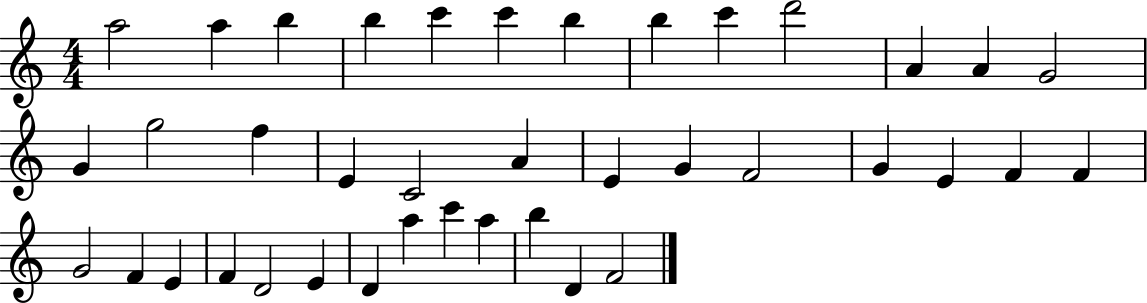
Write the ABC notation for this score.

X:1
T:
M:4/4
L:1/8
K:C
a4 a2 b2 | b2 c'2 c'2 b2 | b2 c'2 d'4 | A2 A2 G4 |
G2 g4 f2 | E2 C4 A2 | E2 G2 F4 | G2 E2 F2 F2 |
G4 F2 E2 | F2 D4 E2 | D2 a2 c'2 a2 | b2 D2 F4 |]